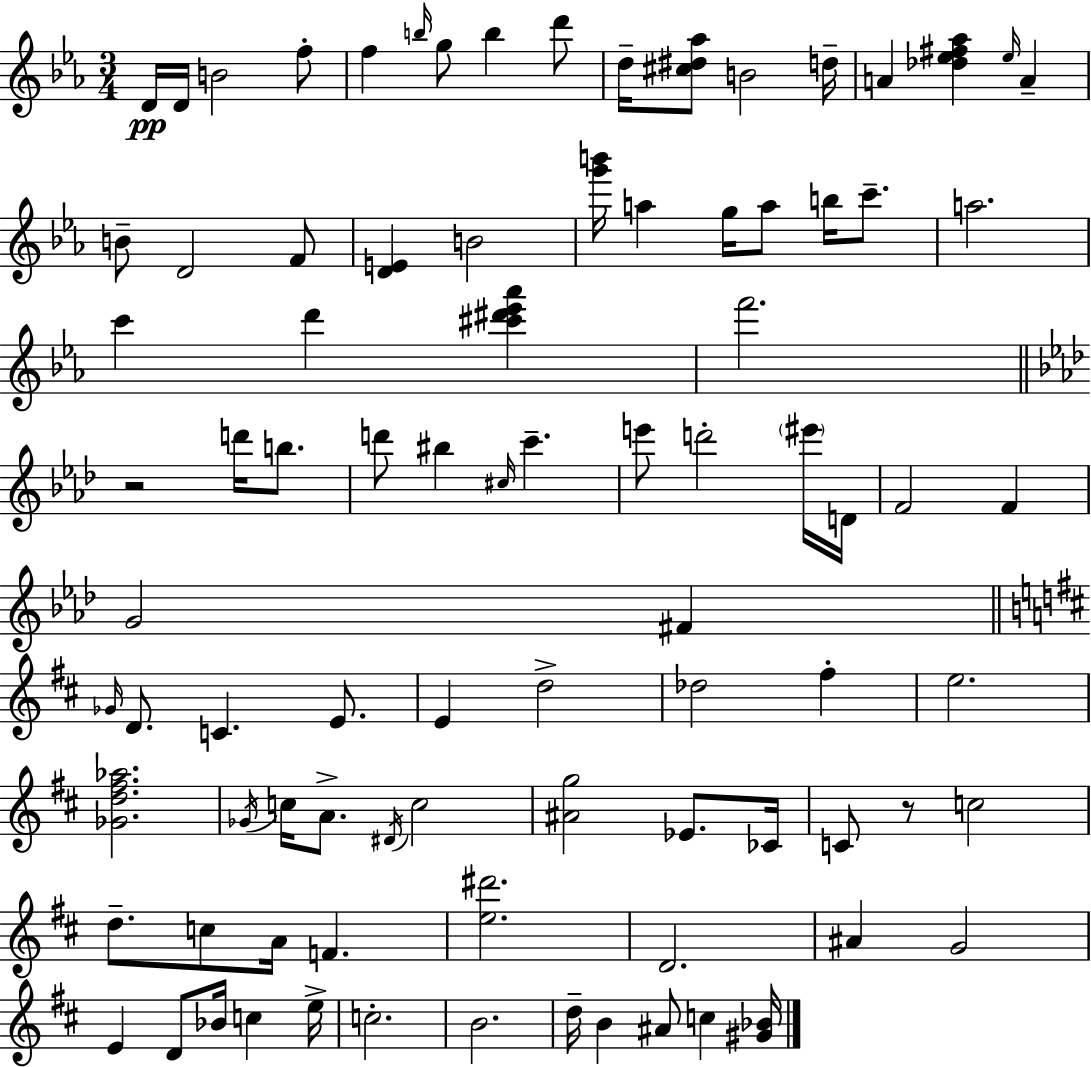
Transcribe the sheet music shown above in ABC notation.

X:1
T:
M:3/4
L:1/8
K:Cm
!pp!D/2 D/2 =B4 .f | f2 {=b/2} g =b2 d' | !tenuto!d/2 [^c^da] =B4 !tenuto!=d/2 | =A2 [_de^f_a]2 {e/2} !tenuto!=A2 |
!tenuto!=B D4 F | [D=E]2 =B4 | [g'=b']/2 =a2 g/2 =a =b/2 !tenuto!c'3/2 | =a6 |
c'2 d'2 [^c'^d'e'a']2 | f'6 ||
K:Ab
z4 =d'/2 =b3/2 | =d' ^b2 {^c/2} !tenuto!=c'3 | =e' .=d'4 ^e'/2 =D/2 | F4 F2 |
G4 ^F2 ||
K:D
{_G/2} D3/2 =C3 E3/2 | E2 !accent!d4 | _d4 .f2 | e6 |
[_Gdf_a]6 | {/_G/2} =c/2 !accent!A3/2 {/^D/2} =c4 | [^Ag]4 _E3/2 _C/2 | =C z =c4 |
!tenuto!d3/2 =c A/2 =F3 | [e^d']6 | D6 | ^A2 G4 |
E2 D _B/2 =c2 !accent!e/2 | .=c6 | B6 | !tenuto!d/2 B2 ^A =c2 [^G_B]/2 |]